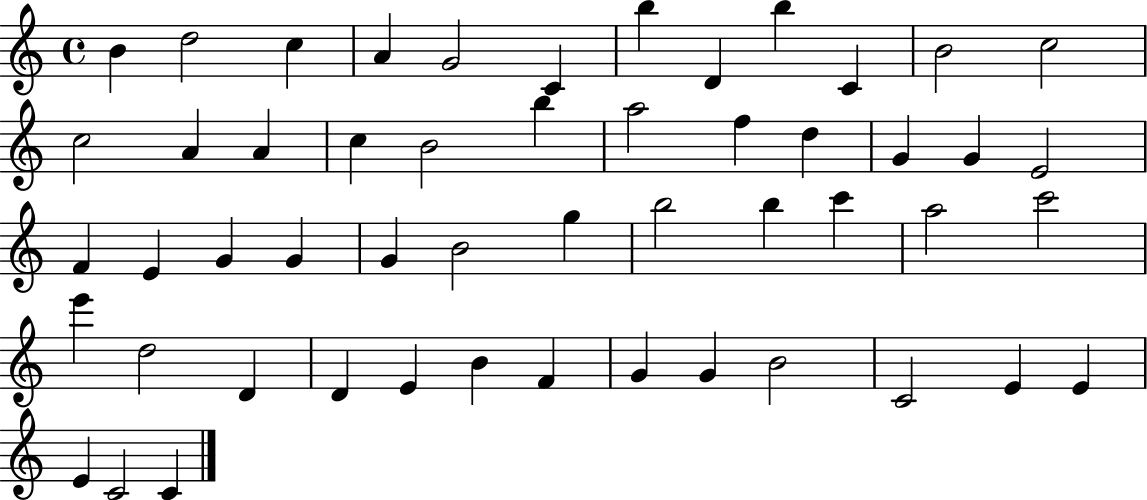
X:1
T:
M:C
L:1/8
K:C
B2 d4 c2 | A2 G4 C2 | b2 D2 b2 C2 | B4 c4 |
c4 A2 A2 | c2 B4 b2 | a4 f2 d2 | G2 G2 E4 |
F2 E2 G2 G2 | G2 B4 g2 | b4 b2 c'2 | a4 c'4 |
e'2 d4 D2 | D2 E2 B2 F2 | G2 G2 B4 | C4 E2 E2 |
E2 C4 C2 |]